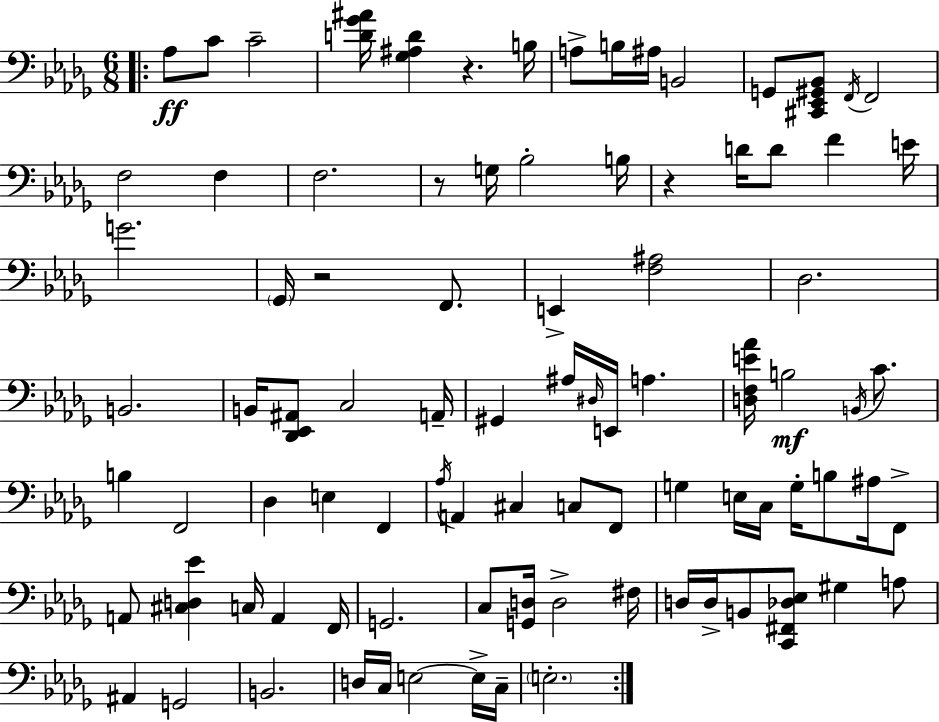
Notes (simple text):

Ab3/e C4/e C4/h [D4,Gb4,A#4]/s [Gb3,A#3,D4]/q R/q. B3/s A3/e B3/s A#3/s B2/h G2/e [C#2,Eb2,G#2,Bb2]/e {F2/s} F2/h F3/h F3/q F3/h. R/e G3/s Bb3/h B3/s R/q D4/s D4/e F4/q E4/s G4/h. Gb2/s R/h F2/e. E2/q [F3,A#3]/h Db3/h. B2/h. B2/s [Db2,Eb2,A#2]/e C3/h A2/s G#2/q A#3/s {D#3/s} E2/s A3/q. [D3,F3,E4,Ab4]/s B3/h {B2/s} C4/e. B3/q F2/h Db3/q E3/q F2/q {Ab3/s} A2/q C#3/q C3/e F2/e G3/q E3/s C3/s G3/s B3/e A#3/s F2/e A2/e [C#3,D3,Eb4]/q C3/s A2/q F2/s G2/h. C3/e [G2,D3]/s D3/h F#3/s D3/s D3/s B2/e [C2,F#2,Db3,Eb3]/e G#3/q A3/e A#2/q G2/h B2/h. D3/s C3/s E3/h E3/s C3/s E3/h.